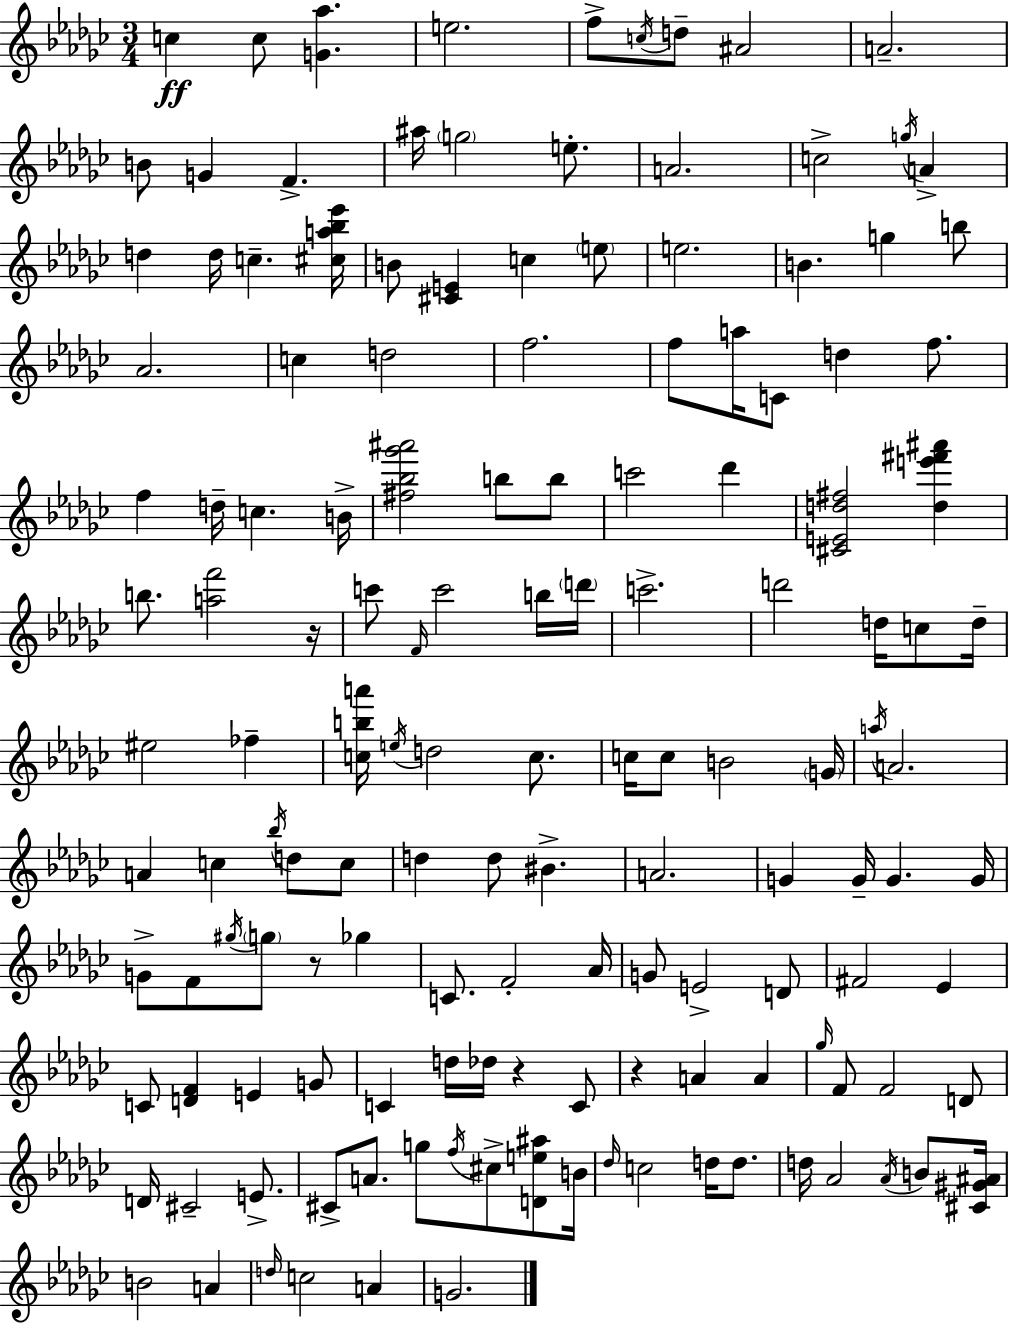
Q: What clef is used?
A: treble